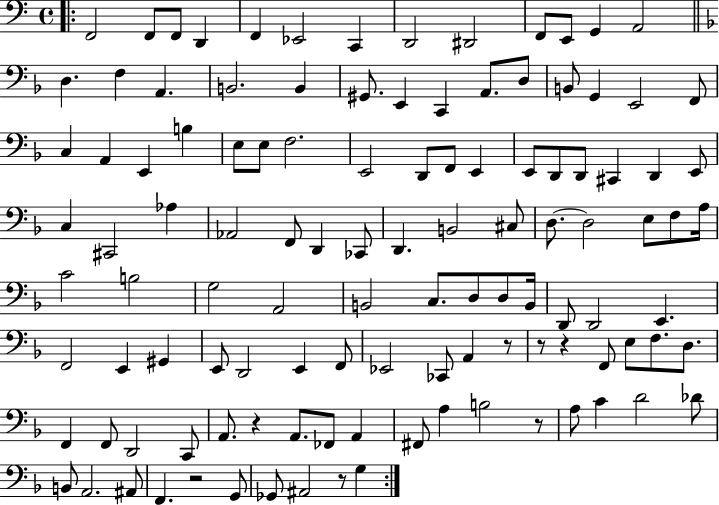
X:1
T:
M:C
L:1/8
K:C clef=bass
|: F,,4 F,, F,, D,,2 | F,,2 _E,,4 C,,2 | D,,4 ^D,,4 | F,, E,, G,,2 A,,4 ||
K:F clef=bass
D,3 F,2 A,,3 | =B,,6 =B,,2 | ^G,,3/2 E,,2 C,,2 A,,3/2 D, | =B,, G,,2 E,,4 F,, |
C,2 A,,2 E,,2 =B,2 | E, E, F,6 | E,,4 D,, F,, E,,2 | E,, D,, D,, ^C,,2 D,,2 E,, |
C,2 ^C,,4 _A,2 | _A,,4 F,, D,,2 _C,, | D,,3 =B,,4 ^C, | D,3/2- D,4 E, F, A,/2 |
C4 =B,4 | G,4 A,,4 | =B,,4 C,3/2 D, D, =B,,/2 | D,, D,,4 E,,3 |
F,,4 E,,2 ^G,,2 | E,, D,,4 E,,2 F,, | _E,,4 _C,, A,,2 z | z z2 F,, E, F,3/2 D,3/2 |
F,,2 F,, D,,4 C,, | A,,3/2 z2 A,,3/2 _F,, A,,2 | ^F,, A,2 =B,4 z | A, C2 D4 _D |
=B,, A,,6 ^A,, | F,,3 z4 G,, | _G,, ^A,,4 z =G,2 :|